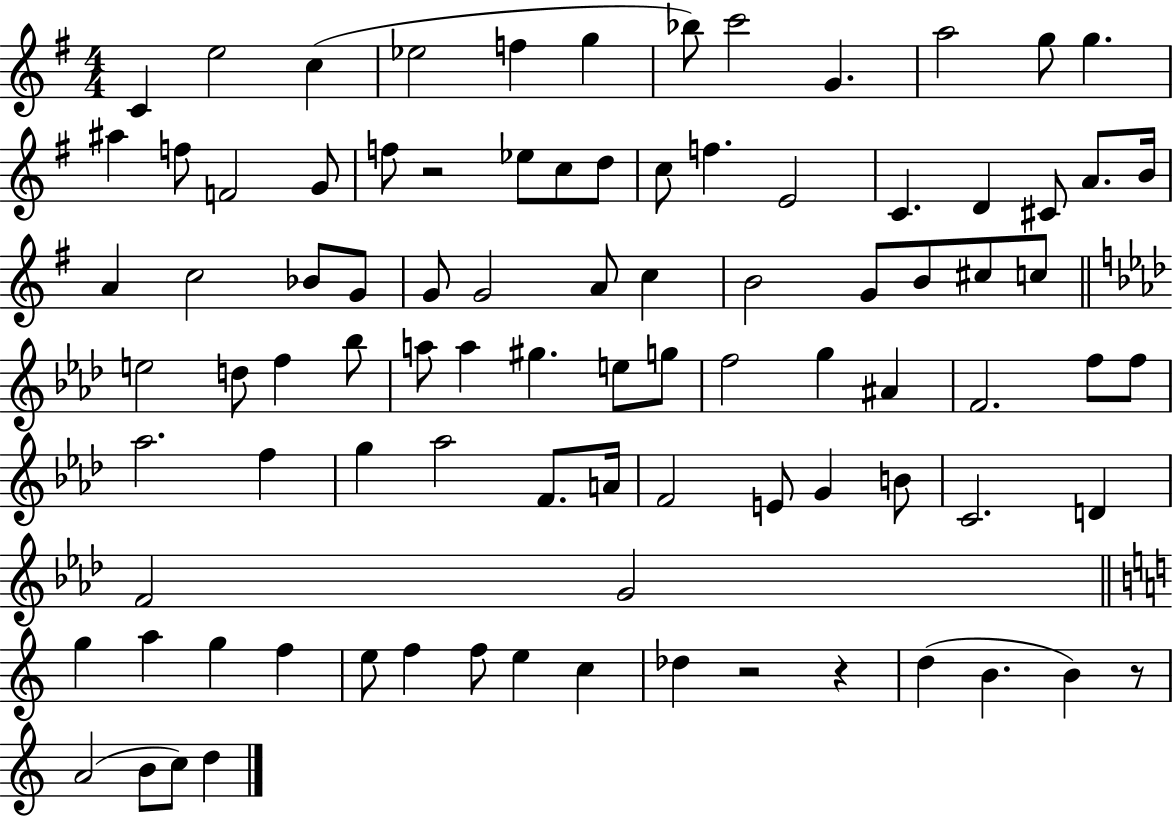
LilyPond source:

{
  \clef treble
  \numericTimeSignature
  \time 4/4
  \key g \major
  c'4 e''2 c''4( | ees''2 f''4 g''4 | bes''8) c'''2 g'4. | a''2 g''8 g''4. | \break ais''4 f''8 f'2 g'8 | f''8 r2 ees''8 c''8 d''8 | c''8 f''4. e'2 | c'4. d'4 cis'8 a'8. b'16 | \break a'4 c''2 bes'8 g'8 | g'8 g'2 a'8 c''4 | b'2 g'8 b'8 cis''8 c''8 | \bar "||" \break \key aes \major e''2 d''8 f''4 bes''8 | a''8 a''4 gis''4. e''8 g''8 | f''2 g''4 ais'4 | f'2. f''8 f''8 | \break aes''2. f''4 | g''4 aes''2 f'8. a'16 | f'2 e'8 g'4 b'8 | c'2. d'4 | \break f'2 g'2 | \bar "||" \break \key c \major g''4 a''4 g''4 f''4 | e''8 f''4 f''8 e''4 c''4 | des''4 r2 r4 | d''4( b'4. b'4) r8 | \break a'2( b'8 c''8) d''4 | \bar "|."
}